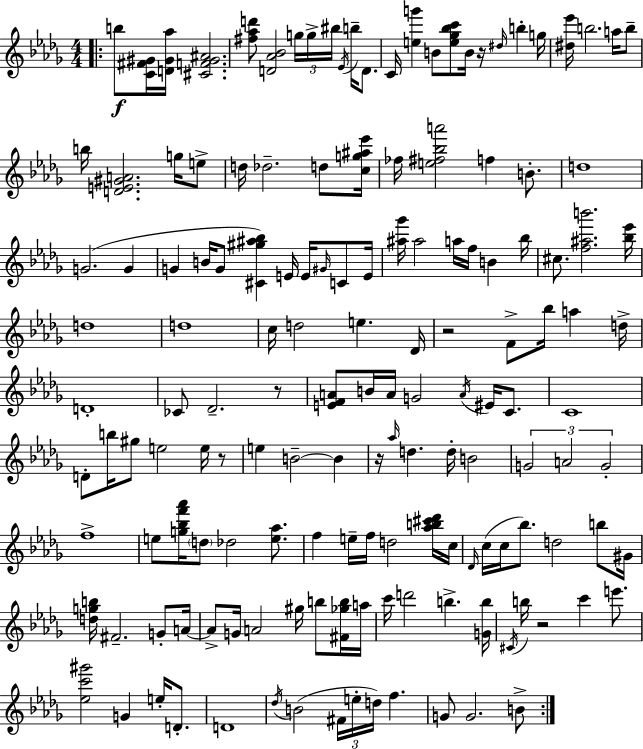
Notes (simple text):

B5/e [C4,F#4,G#4]/s [D4,G#4,Ab5]/s [C#4,F4,G#4,A#4]/h. [F#5,Ab5,D6]/e [D4,Ab4,Bb4]/h 3(G5/s G5/s B#5/s) {Eb4/s} B5/s D4/e. C4/s [E5,G6]/q B4/e [E5,Gb5,Bb5,C6]/e B4/s R/s {D#5/s} B5/q G5/s [D#5,Eb6]/s B5/h. A5/s B5/e B5/s [D4,E4,G#4,A4]/h. G5/s E5/e D5/s Db5/h. D5/e [C5,G5,A#5,Eb6]/s Fb5/s [E5,F#5,Bb5,A6]/h F5/q B4/e. D5/w G4/h. G4/q G4/q B4/s G4/e [C#4,G#5,A#5,Bb5]/q E4/s E4/s {G#4/s} C4/e E4/s [A#5,Gb6]/s A#5/h A5/s F5/s B4/q Bb5/s C#5/e. [F5,A#5,B6]/h. [Bb5,Eb6]/s D5/w D5/w C5/s D5/h E5/q. Db4/s R/h F4/e Bb5/s A5/q D5/s D4/w Cb4/e Db4/h. R/e [E4,F4,A4]/e B4/s A4/s G4/h {A4/s} E#4/s C4/e. C4/w D4/e B5/s G#5/e E5/h E5/s R/e E5/q B4/h B4/q R/s {Ab5/s} D5/q. D5/s B4/h 3(G4/h A4/h G4/h) F5/w E5/e [G5,Bb5,F6,Ab6]/s D5/e Db5/h [E5,Ab5]/e. F5/q E5/s F5/s D5/h [Ab5,B5,C#6,Db6]/s C5/s {Db4/s} C5/s C5/s Bb5/e. D5/h B5/e G#4/s [D5,G5,B5]/s F#4/h. G4/e A4/s A4/e G4/s A4/h G#5/s B5/e [F#4,Gb5,B5]/s A5/s C6/s D6/h B5/q. [G4,B5]/s {C#4/s} B5/s R/h C6/q E6/e. [Eb5,C6,G#6]/h G4/q E5/s D4/e. D4/w {Db5/s} B4/h 3(F#4/s E5/s D5/s) F5/q. G4/e G4/h. B4/e